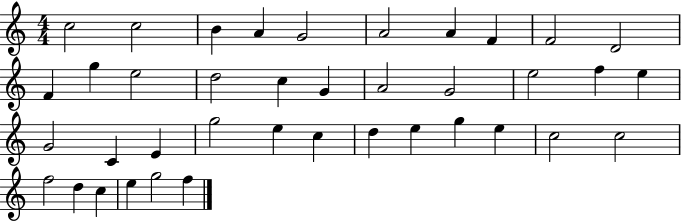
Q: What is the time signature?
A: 4/4